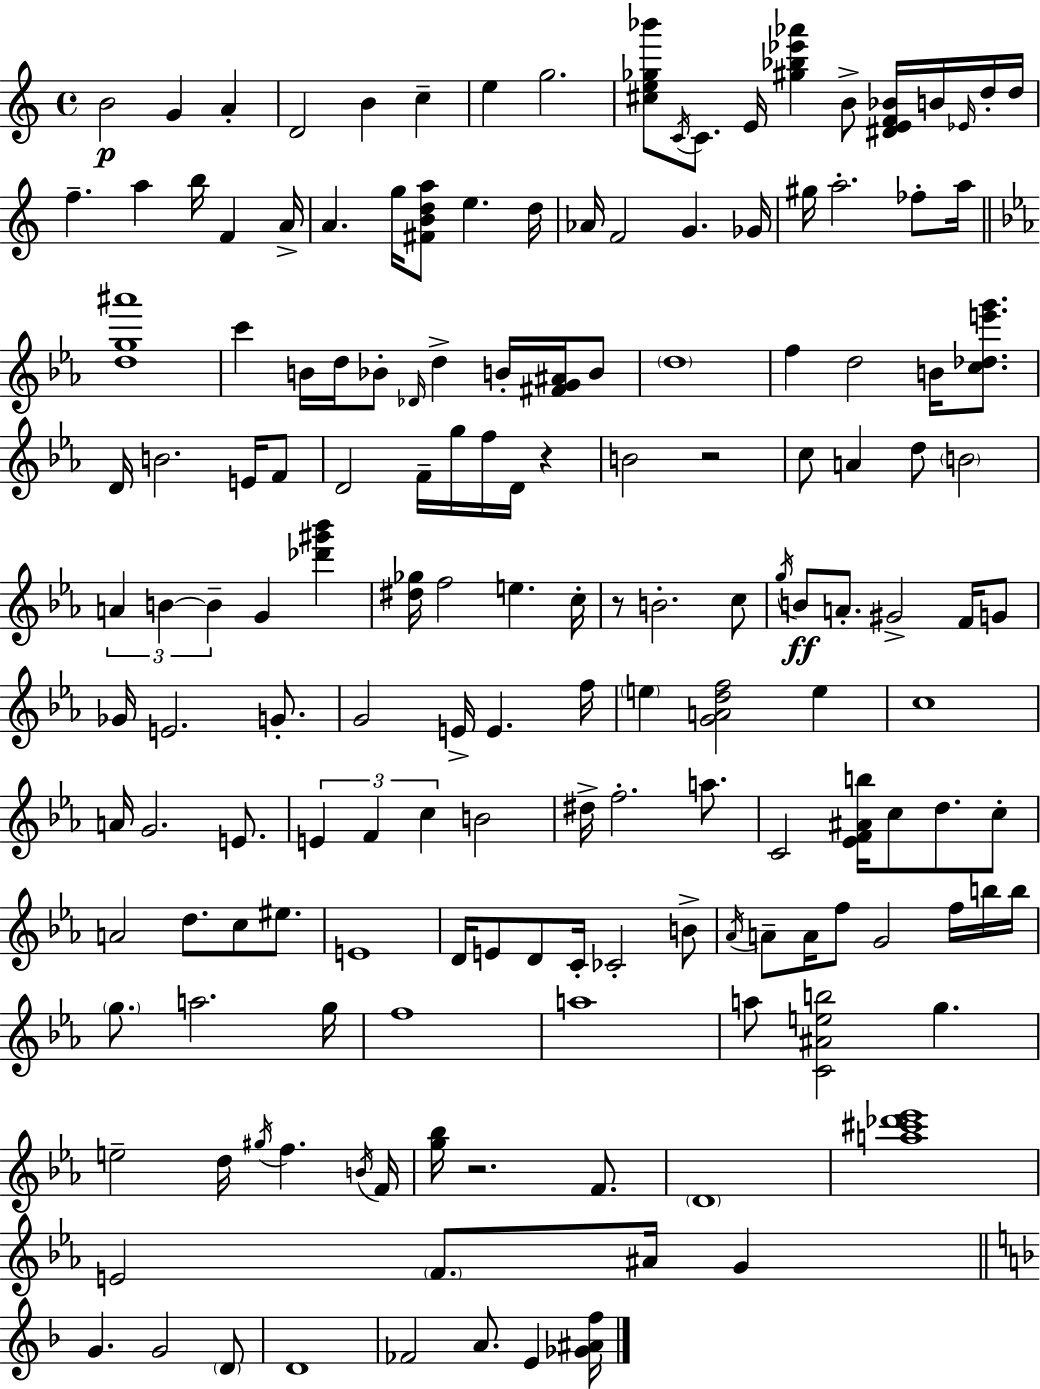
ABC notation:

X:1
T:
M:C
L:1/8
K:C
!p!B4 G2 .A2 | D4 B2 !tenuto!c2 | e2 g6 | [^ce_g_b'] {/=C/2} =C3/2 E/2 [^g_b_e'_a']2 !accent!=B [^D=EF_B]/2 =B/2 {_E/2} .=d/2 =d/2 |
!tenuto!f3 a2 b/2 F2 !accent!A/2 | A3 g/2 [^FBda] e3 d/2 | _A/2 F4 G3 _G/2 | ^g/2 .a6 ._f a/2 ||
K:Eb
[dg^a']8 | c'2 =B/2 d/2 ._B {_D/2} !accent!=d2 .=B/2 [^FG^A]/2 =B | d8 | f2 d4 =B/2 [c_d=e'g']3/2 |
D/2 =B6 =E/2 F | D4 !tenuto!F/2 g/2 f/2 D/2 z2 | =B4 z4 | c =A2 d =B4 |
(3=A2 =B2- !tenuto!=B2 G2 [_d'^g'_b']2 | [^d_g]/2 f4 =e3 .c/2 | z .=B6 c | {/g/2} !ff!=B .=A3/2 !accent!^G4 F/2 =G |
_G/2 =E6 .=G3/2 | G4 !accent!=E/2 =E3 f/2 | =e2 [G=Adf]4 =e2 | c8 |
=A/2 G6 =E3/2 | (3=E2 F2 c2 =B4 | !accent!^d/2 .f6 =a3/2 | C4 [EF^A=b]/2 c d3/2 .c |
=A4 d3/2 c ^e3/2 | =E8 | D/2 =E D .C/2 ._C4 !accent!=B | {/A/2} !tenuto!=A =A/2 f G4 f/2 =b/2 =b/2 |
g3/2 =a6 g/2 | f8 | =a8 | =a [C^A=e=b]4 g3 |
!tenuto!=e4 d/2 {/^g/2} f3 {/=B/2} F/2 | [gb]/2 z6 F3/2 | D8 | [=a^c'_d'e']8 |
=E4 F3/2 ^A/2 G2 ||
K:Dm
G3 G4 D | D8 | _F4 A3/2 E2 [_G^A=f]/2 |]